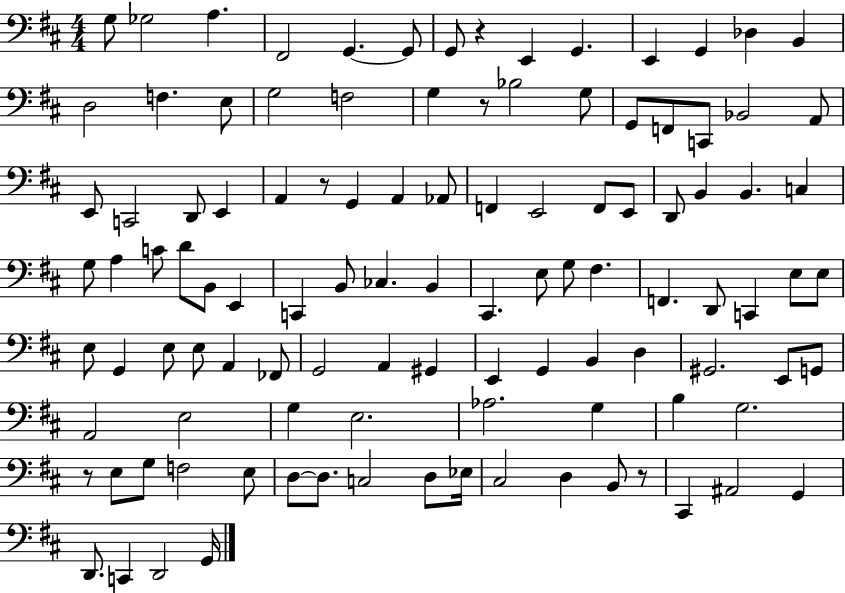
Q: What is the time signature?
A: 4/4